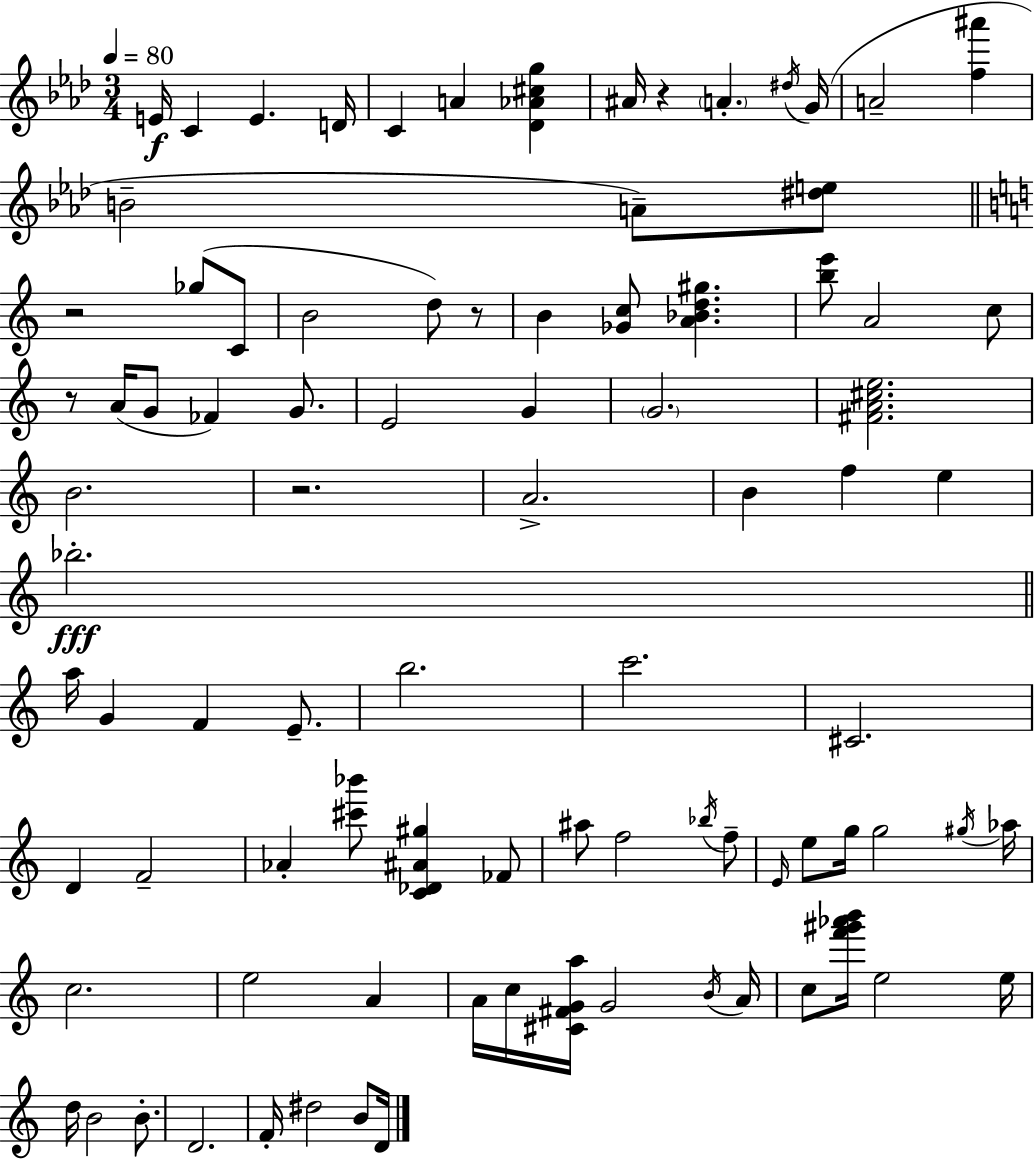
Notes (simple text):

E4/s C4/q E4/q. D4/s C4/q A4/q [Db4,Ab4,C#5,G5]/q A#4/s R/q A4/q. {D#5/s} G4/s A4/h [F5,A#6]/q B4/h A4/e [D#5,E5]/e R/h Gb5/e C4/e B4/h D5/e R/e B4/q [Gb4,C5]/e [A4,Bb4,D5,G#5]/q. [B5,E6]/e A4/h C5/e R/e A4/s G4/e Fb4/q G4/e. E4/h G4/q G4/h. [F#4,A4,C#5,E5]/h. B4/h. R/h. A4/h. B4/q F5/q E5/q Bb5/h. A5/s G4/q F4/q E4/e. B5/h. C6/h. C#4/h. D4/q F4/h Ab4/q [C#6,Bb6]/e [C4,Db4,A#4,G#5]/q Fb4/e A#5/e F5/h {Bb5/s} F5/e {E4/s} E5/e G5/s G5/h {G#5/s} Ab5/s C5/h. E5/h A4/q A4/s C5/s [C#4,F#4,G4,A5]/s G4/h {B4/s} A4/s C5/e [F6,G#6,Ab6,B6]/s E5/h E5/s D5/s B4/h B4/e. D4/h. F4/s D#5/h B4/e D4/s